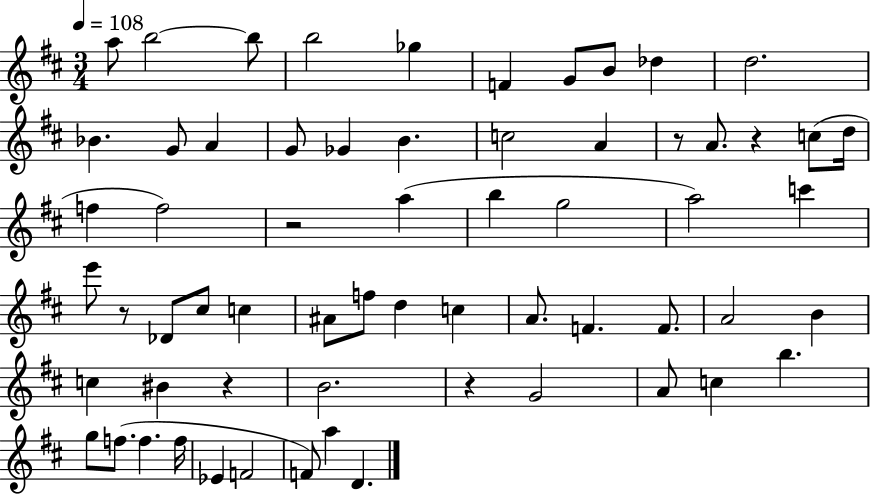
X:1
T:
M:3/4
L:1/8
Q:1/4=108
K:D
a b4- b | b4 _g2 | =F2 G B _d2 | d6 |
_B3 G A2 | G _G2 B3 | =c4 A2 | z A3/2 z2 (=c d/2 |
=f2 =f4) | z4 (a2 | b2 g4 | a4) =c'2 |
e' z _D c =c2 | ^A =f d2 =c2 | A3/2 =F3 =F3/2 | A4 B2 |
=c2 ^B2 z2 | B6 | z2 G4 | A =c2 b3 |
g (=f3/2 =f3 =f/2 | _E2 =F4 | =F) a2 D3 |]